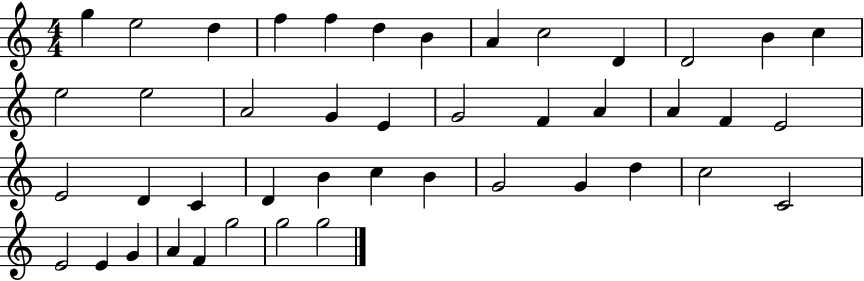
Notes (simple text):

G5/q E5/h D5/q F5/q F5/q D5/q B4/q A4/q C5/h D4/q D4/h B4/q C5/q E5/h E5/h A4/h G4/q E4/q G4/h F4/q A4/q A4/q F4/q E4/h E4/h D4/q C4/q D4/q B4/q C5/q B4/q G4/h G4/q D5/q C5/h C4/h E4/h E4/q G4/q A4/q F4/q G5/h G5/h G5/h